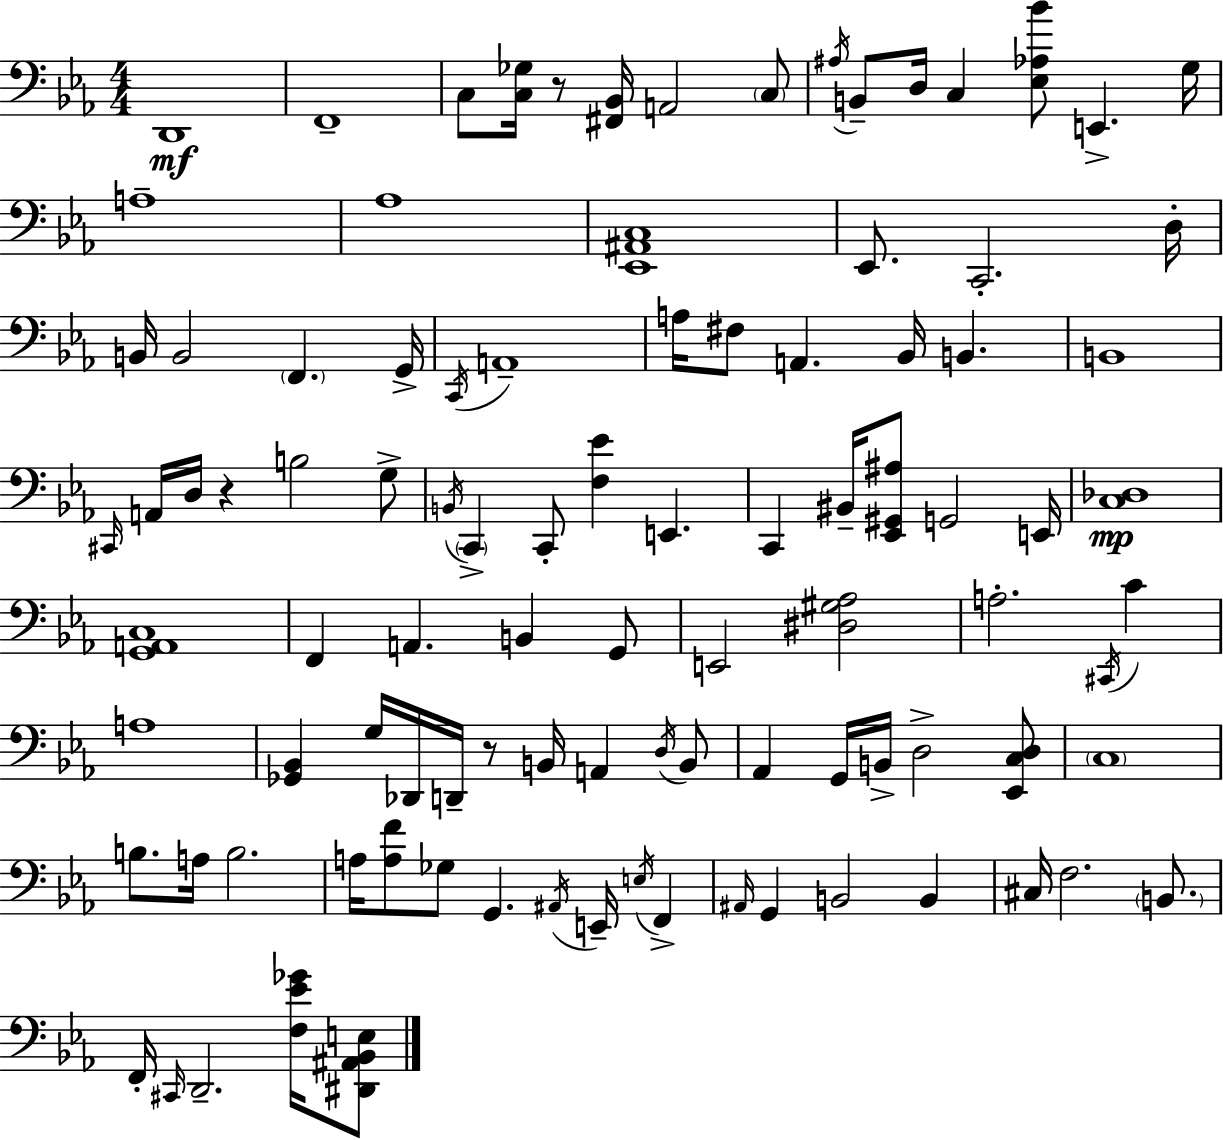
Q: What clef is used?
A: bass